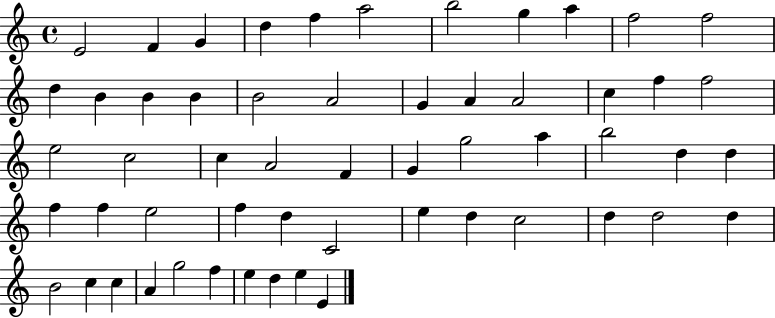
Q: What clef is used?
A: treble